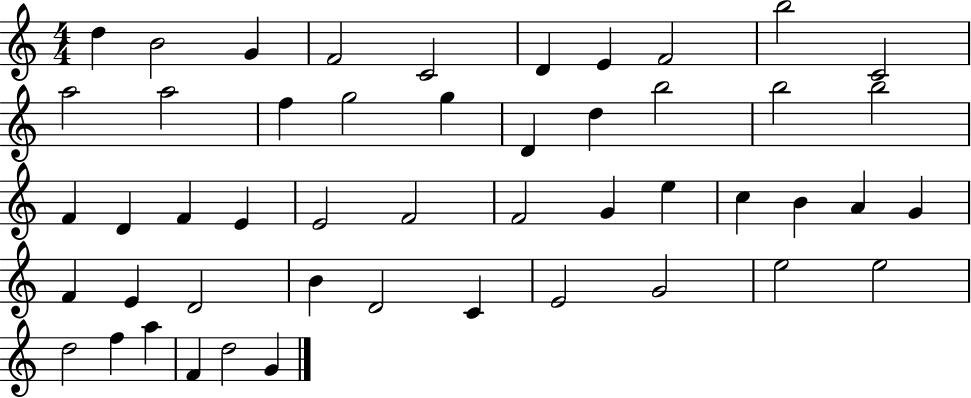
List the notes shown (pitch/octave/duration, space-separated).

D5/q B4/h G4/q F4/h C4/h D4/q E4/q F4/h B5/h C4/h A5/h A5/h F5/q G5/h G5/q D4/q D5/q B5/h B5/h B5/h F4/q D4/q F4/q E4/q E4/h F4/h F4/h G4/q E5/q C5/q B4/q A4/q G4/q F4/q E4/q D4/h B4/q D4/h C4/q E4/h G4/h E5/h E5/h D5/h F5/q A5/q F4/q D5/h G4/q